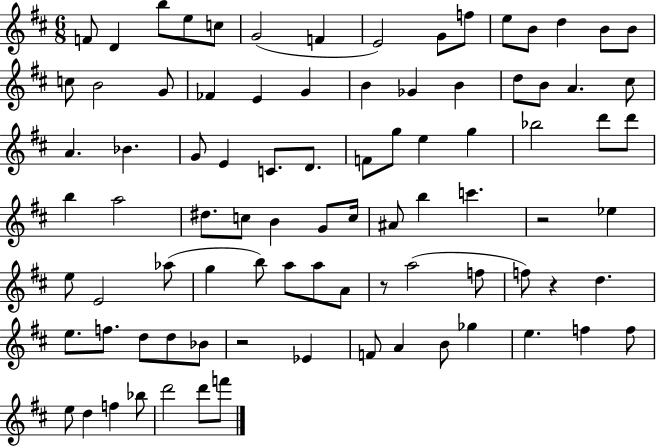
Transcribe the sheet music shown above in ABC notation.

X:1
T:
M:6/8
L:1/8
K:D
=F D2 b e =c | (G4 =F2 | E4) G =f | e B d2 B B |
=c B4 G | _F2 E2 G2 | B2 _G2 B2 | d B A3 c |
A3 _B3 | G E2 =C3/2 D3/2 | =F g e2 g2 | _b4 d' d' |
b2 a4 | ^d3/2 =c B2 G =c/2 | ^A b2 =c'3 | z4 _e2 |
e E4 (_a | g2 b) a a A | z (a4 =f | =f) z2 d3 |
e3/2 =f3/2 d d _B | z4 _E2 | =F A2 B _g2 | e3 =f2 =f |
e d2 =f2 _b | d'4 d' =f' |]